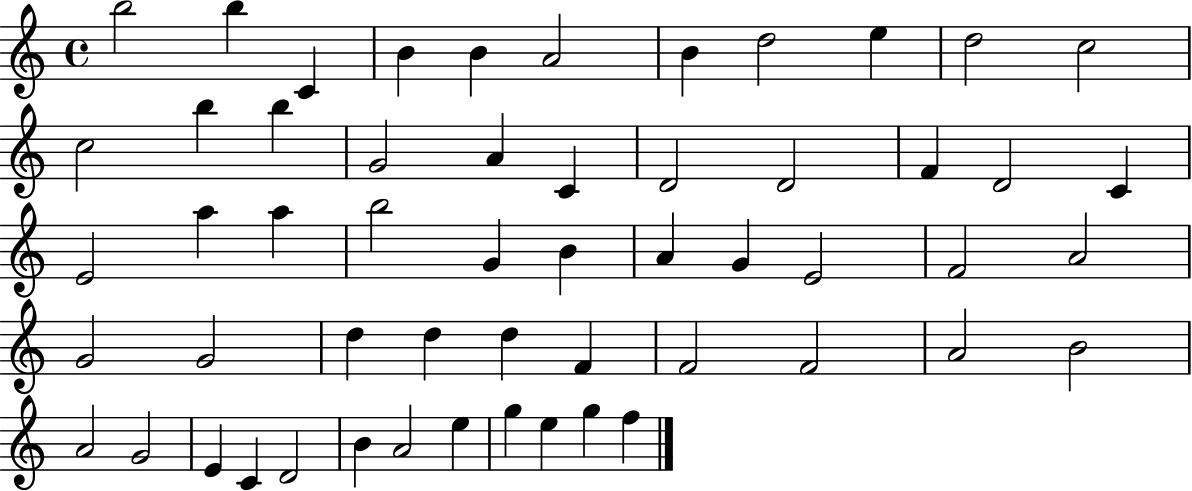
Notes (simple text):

B5/h B5/q C4/q B4/q B4/q A4/h B4/q D5/h E5/q D5/h C5/h C5/h B5/q B5/q G4/h A4/q C4/q D4/h D4/h F4/q D4/h C4/q E4/h A5/q A5/q B5/h G4/q B4/q A4/q G4/q E4/h F4/h A4/h G4/h G4/h D5/q D5/q D5/q F4/q F4/h F4/h A4/h B4/h A4/h G4/h E4/q C4/q D4/h B4/q A4/h E5/q G5/q E5/q G5/q F5/q